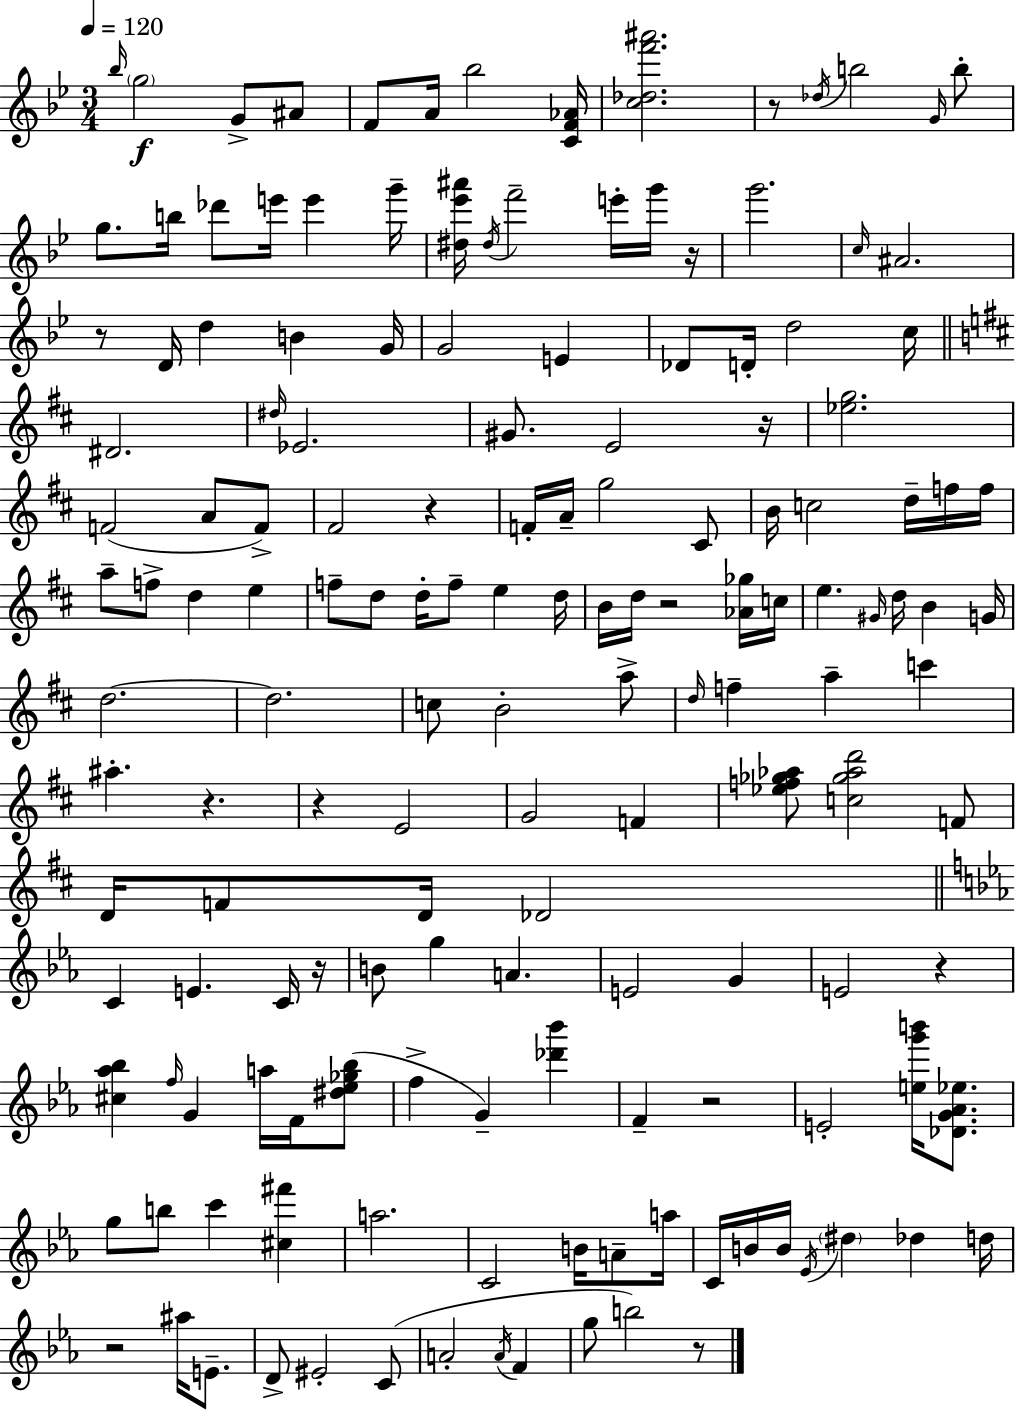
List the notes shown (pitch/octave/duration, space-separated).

{Bb5/s} G5/h G4/e A#4/e F4/e A4/s Bb5/h [C4,F4,Ab4]/s [C5,Db5,F6,A#6]/h. R/e {Db5/s} B5/h {G4/s} B5/e G5/e. B5/s Db6/e E6/s E6/q G6/s [D#5,Eb6,A#6]/s {D#5/s} F6/h E6/s G6/s R/s G6/h. {C5/s} A#4/h. R/e D4/s D5/q B4/q G4/s G4/h E4/q Db4/e D4/s D5/h C5/s D#4/h. {D#5/s} Eb4/h. G#4/e. E4/h R/s [Eb5,G5]/h. F4/h A4/e F4/e F#4/h R/q F4/s A4/s G5/h C#4/e B4/s C5/h D5/s F5/s F5/s A5/e F5/e D5/q E5/q F5/e D5/e D5/s F5/e E5/q D5/s B4/s D5/s R/h [Ab4,Gb5]/s C5/s E5/q. {G#4/s} D5/s B4/q G4/s D5/h. D5/h. C5/e B4/h A5/e {D5/s} F5/q A5/q C6/q A#5/q. R/q. R/q E4/h G4/h F4/q [Eb5,F5,Gb5,Ab5]/e [C5,Gb5,Ab5,D6]/h F4/e D4/s F4/e D4/s Db4/h C4/q E4/q. C4/s R/s B4/e G5/q A4/q. E4/h G4/q E4/h R/q [C#5,Ab5,Bb5]/q {F5/s} G4/q A5/s F4/s [D#5,Eb5,Gb5,Bb5]/e F5/q G4/q [Db6,Bb6]/q F4/q R/h E4/h [E5,G6,B6]/s [Db4,G4,Ab4,Eb5]/e. G5/e B5/e C6/q [C#5,F#6]/q A5/h. C4/h B4/s A4/e A5/s C4/s B4/s B4/s {Eb4/s} D#5/q Db5/q D5/s R/h A#5/s E4/e. D4/e E#4/h C4/e A4/h {A4/s} F4/q G5/e B5/h R/e